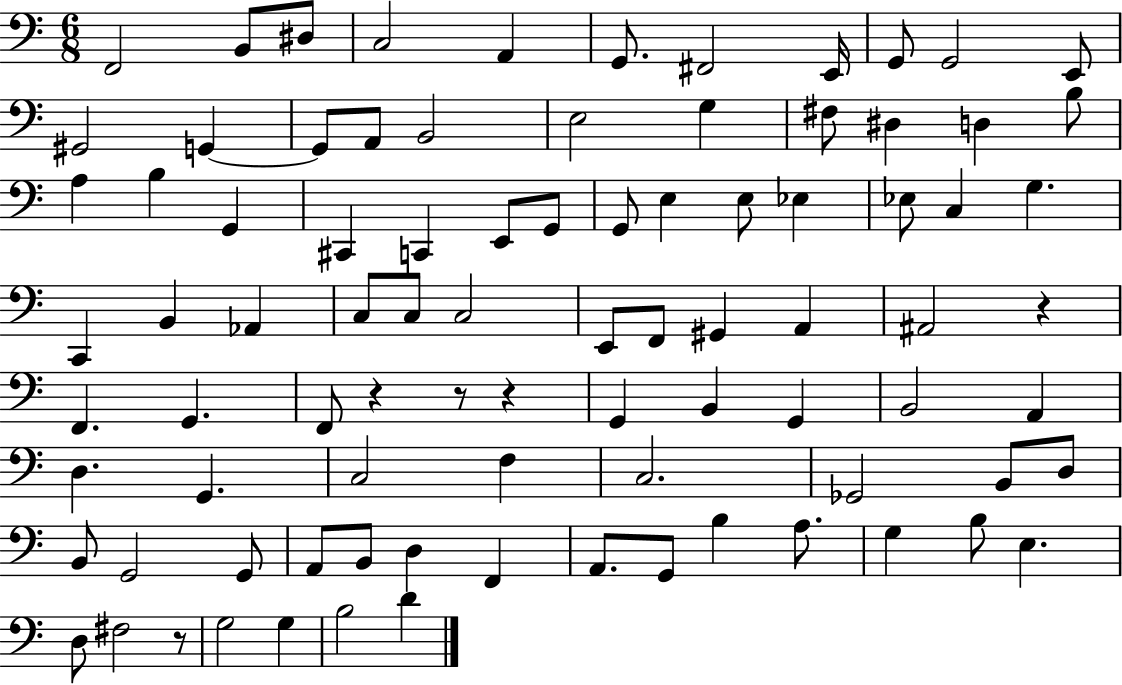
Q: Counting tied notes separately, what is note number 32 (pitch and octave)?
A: E3